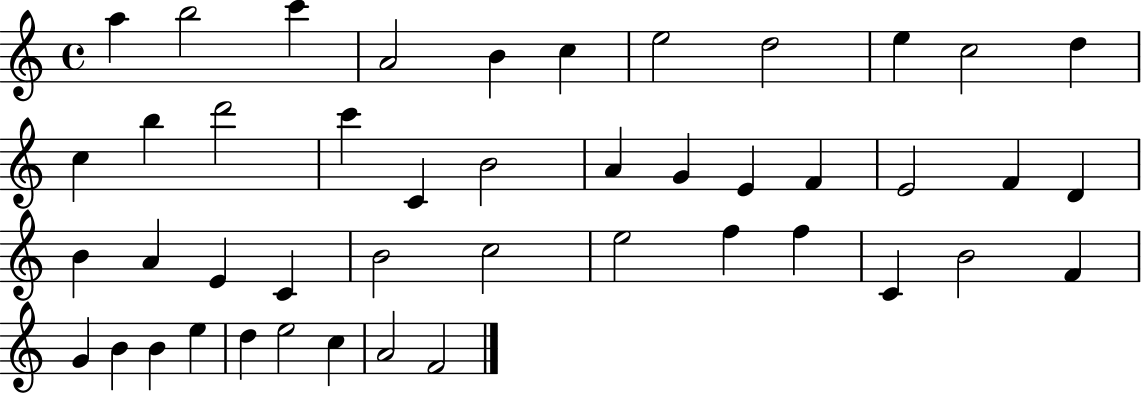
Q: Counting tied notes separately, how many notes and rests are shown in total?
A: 45